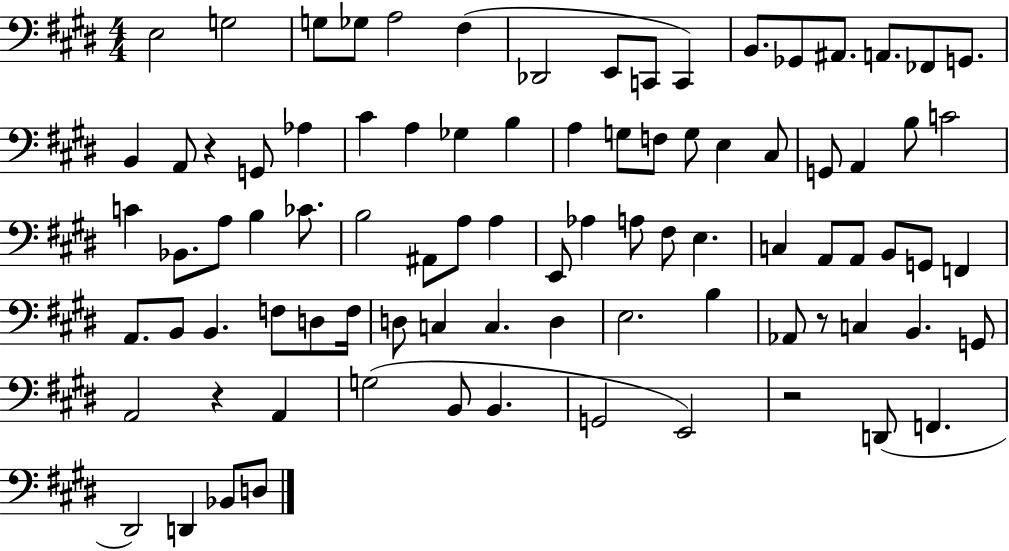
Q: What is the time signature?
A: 4/4